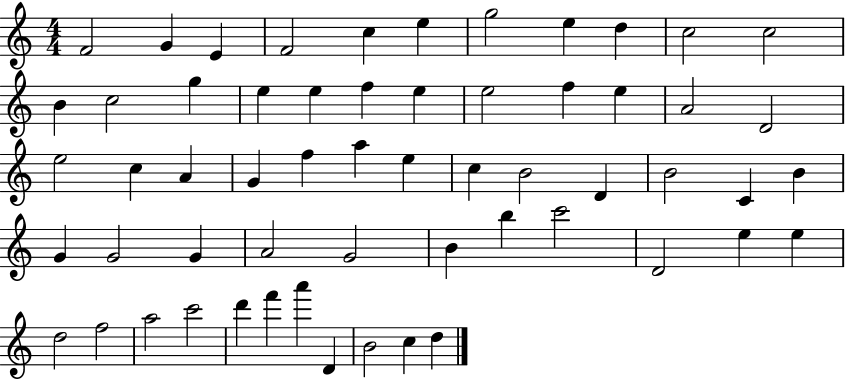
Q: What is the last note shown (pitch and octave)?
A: D5